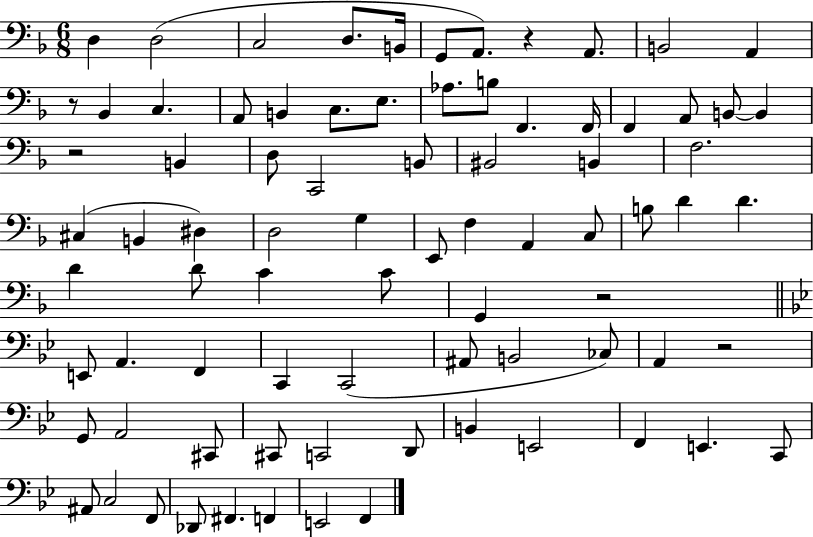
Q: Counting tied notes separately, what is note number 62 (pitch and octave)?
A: C2